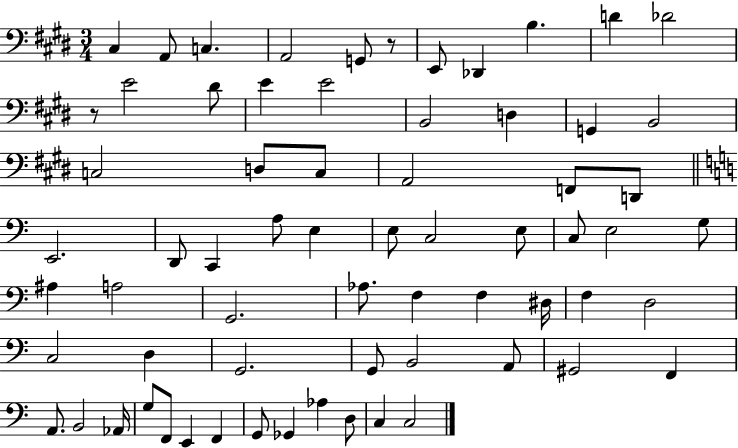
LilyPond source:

{
  \clef bass
  \numericTimeSignature
  \time 3/4
  \key e \major
  cis4 a,8 c4. | a,2 g,8 r8 | e,8 des,4 b4. | d'4 des'2 | \break r8 e'2 dis'8 | e'4 e'2 | b,2 d4 | g,4 b,2 | \break c2 d8 c8 | a,2 f,8 d,8 | \bar "||" \break \key c \major e,2. | d,8 c,4 a8 e4 | e8 c2 e8 | c8 e2 g8 | \break ais4 a2 | g,2. | aes8. f4 f4 dis16 | f4 d2 | \break c2 d4 | g,2. | g,8 b,2 a,8 | gis,2 f,4 | \break a,8. b,2 aes,16 | g8 f,8 e,4 f,4 | g,8 ges,4 aes4 d8 | c4 c2 | \break \bar "|."
}